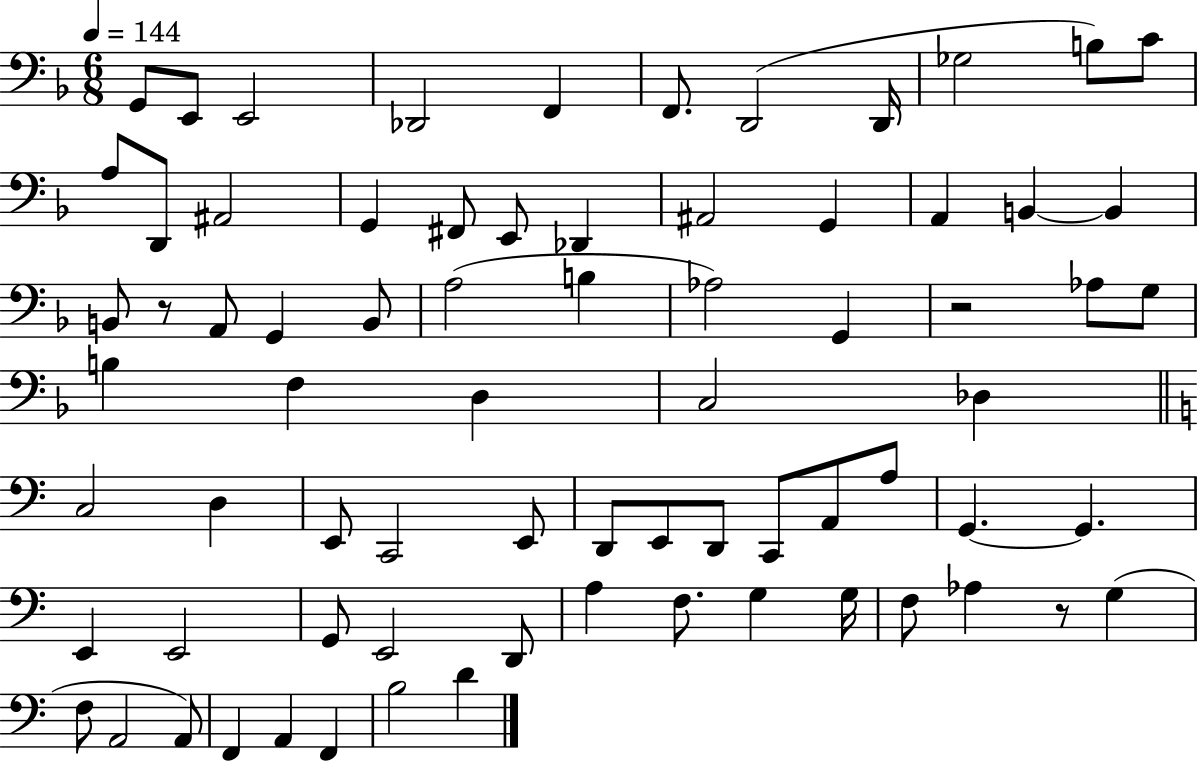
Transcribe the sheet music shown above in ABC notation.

X:1
T:
M:6/8
L:1/8
Q:1/4=144
K:F clef=bass
G,, E,, E,,4 | _D,,4 F,,2 | F,,3/2 (D,,4 D,,/2 | _G,4 =B,) C |
A, D,, ^A,,4 | G,,2 ^F,, E,, _D,,2 | ^A,,4 G,,2 | A,,2 =B,,2- =B,,2 |
=B,, z A,, G,,2 =B,, | (A,4 =B,2 | _A,4) G,,2 | z4 _A, G, |
=B,2 F,2 D,2 | C,4 _D,2 ||
K:Am clef=bass
C,4 D,2 | E,, C,,4 E,, | D,, E,, D,, C,, A,, A, | G,,3- G,,3 |
E,,2 E,,4 | G,, E,,4 D,, | A,2 F,3/2 G,2 G,/2 | F, _A,2 z (G,2 |
F, A,,4 A,,) | F,,2 A,,2 F,,2 | B,4 D2 |]